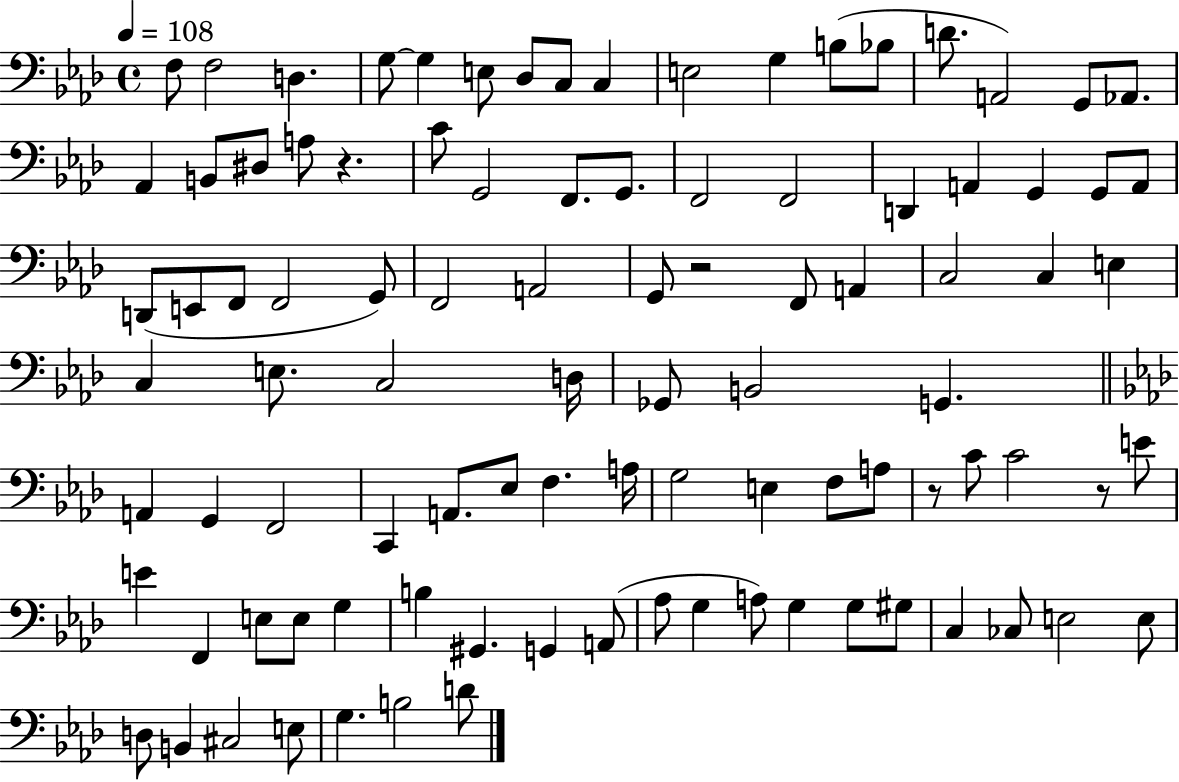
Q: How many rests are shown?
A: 4